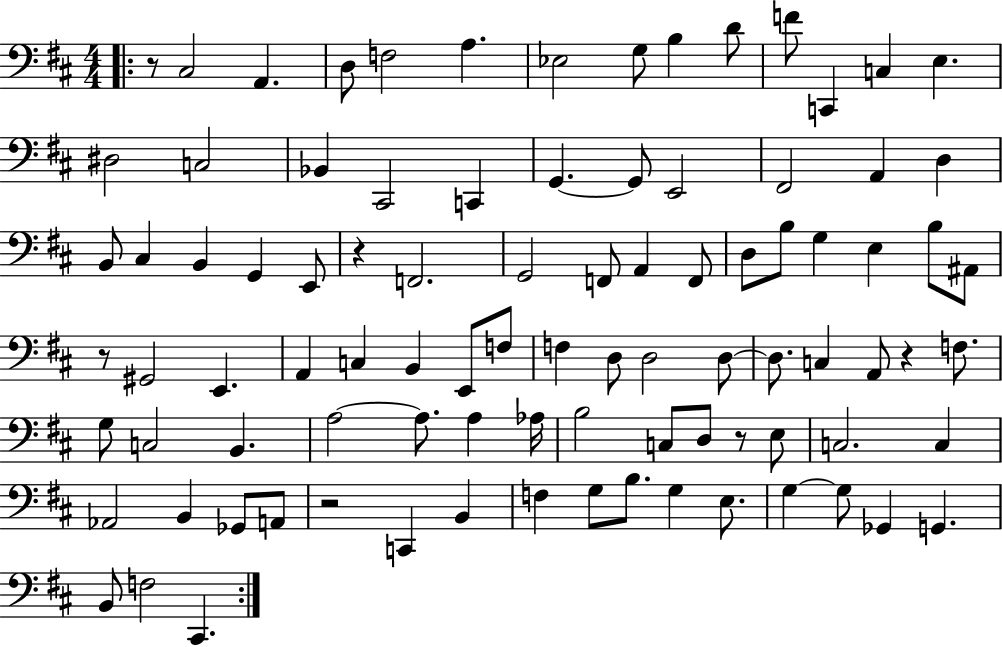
R/e C#3/h A2/q. D3/e F3/h A3/q. Eb3/h G3/e B3/q D4/e F4/e C2/q C3/q E3/q. D#3/h C3/h Bb2/q C#2/h C2/q G2/q. G2/e E2/h F#2/h A2/q D3/q B2/e C#3/q B2/q G2/q E2/e R/q F2/h. G2/h F2/e A2/q F2/e D3/e B3/e G3/q E3/q B3/e A#2/e R/e G#2/h E2/q. A2/q C3/q B2/q E2/e F3/e F3/q D3/e D3/h D3/e D3/e. C3/q A2/e R/q F3/e. G3/e C3/h B2/q. A3/h A3/e. A3/q Ab3/s B3/h C3/e D3/e R/e E3/e C3/h. C3/q Ab2/h B2/q Gb2/e A2/e R/h C2/q B2/q F3/q G3/e B3/e. G3/q E3/e. G3/q G3/e Gb2/q G2/q. B2/e F3/h C#2/q.